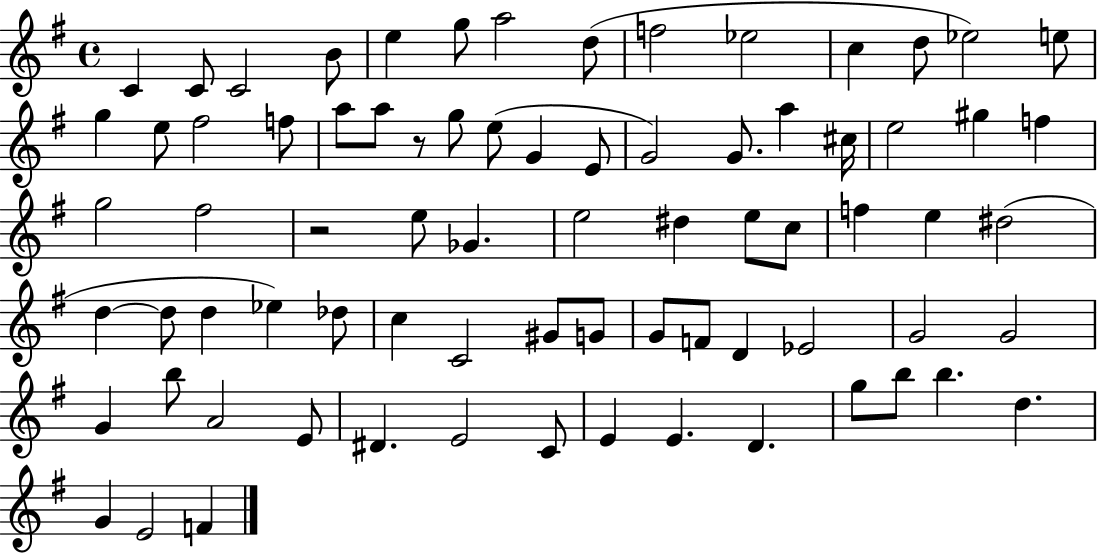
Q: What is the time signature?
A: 4/4